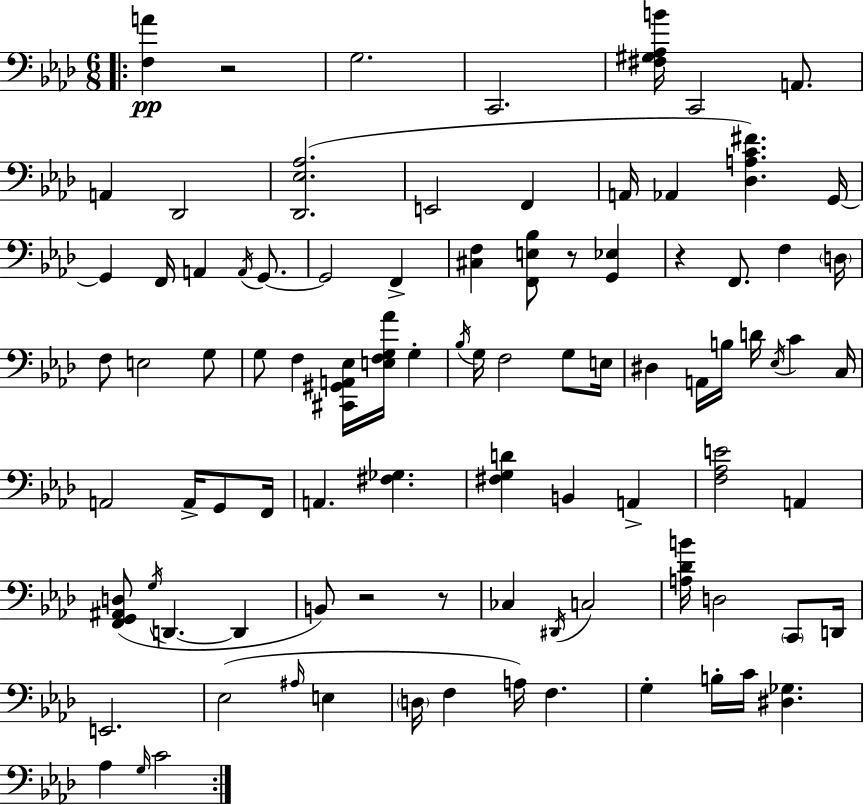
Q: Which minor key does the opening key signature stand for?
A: F minor